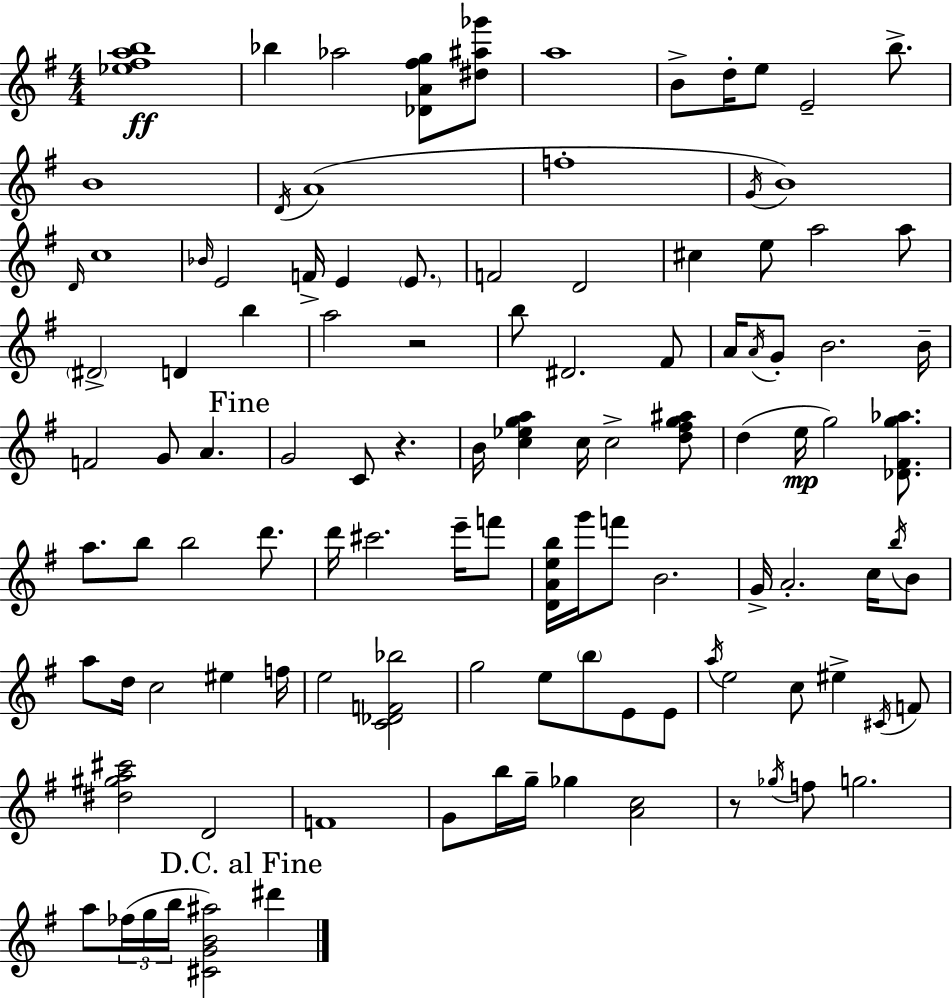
X:1
T:
M:4/4
L:1/8
K:G
!ff![_efab]8 | _b2 _a4 [_D=Afg] [^d^a_g'] | a8 | !accent!B .d/2 e !tenuto!E4 !accent!b3/2 |
B8 | {/D/2} (A8 | .=f8 | {/G/2} B8) |
{D/2} c8 | {_B/2} E4 !accent!=F/2 E2 E3/2 | =F4 D4 | ^c2 e a4 a |
!accent!^D4 =D2 b2 | a4 z4 | b ^D6 F | A/2 {/A/2} .G B6 !tenuto!B/2 |
=F4 G A3 "^Fine"| G4 C z3 | B/2 [c_ega]2 c/2 !accent!c4 [dfg^a] | (d2 !mp!e/2 g4) [_DFg_a]3/2 |
a3/2 b b4 d'3/2 | d'/2 ^c'6 !tenuto!e'/2 =f' | [DAeb]/2 g'/2 =f' B6 | !accent!G/2 .A6 c/2 {/b/2} B |
a d/2 c4 ^e2 =f/2 | e4 [C_D=F_b]4 | g4 e b E E | {/a/2} e4 c !accent!^e2 {/^C/2} =F |
[^d^ga^c']4 =D4 | =F8 | G b/2 !tenuto!g/2 _g2 [Ac]4 | z {/_g/2} =f =g6 |
a (3(_f/2 g/2 b/2 [^CGB^a]4) ^d'2 "^D.C. al Fine"|]